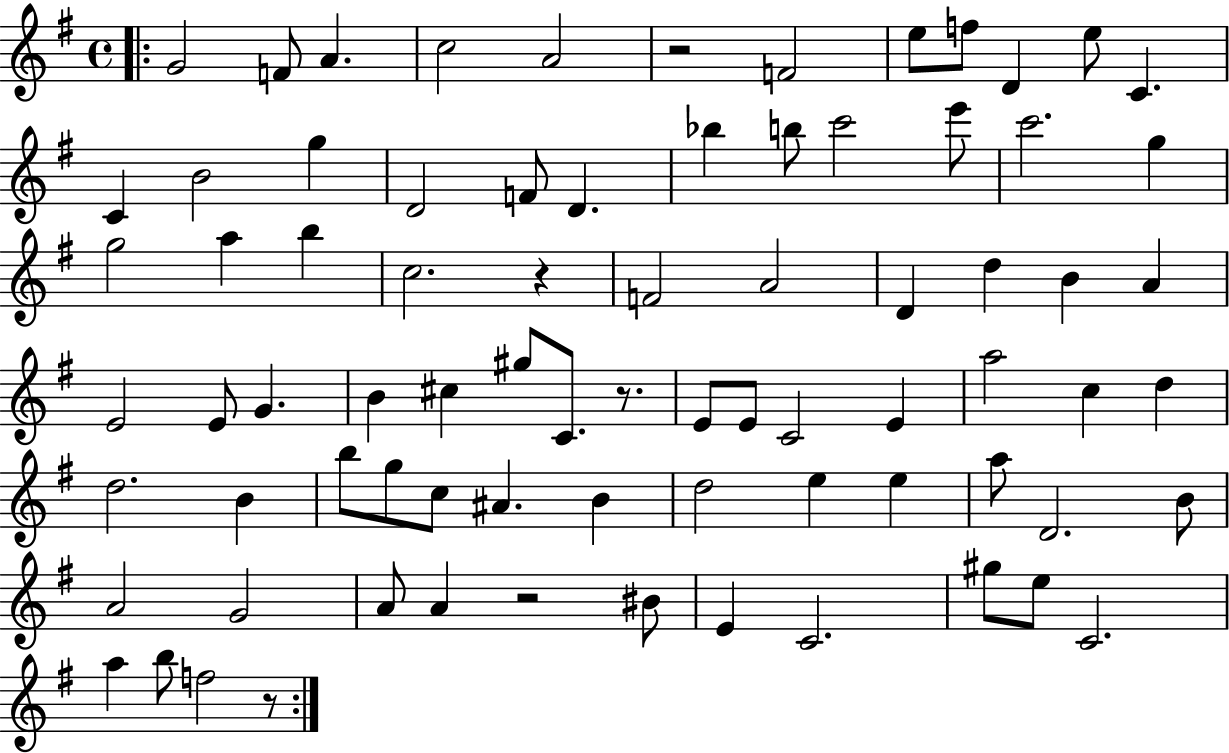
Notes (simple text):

G4/h F4/e A4/q. C5/h A4/h R/h F4/h E5/e F5/e D4/q E5/e C4/q. C4/q B4/h G5/q D4/h F4/e D4/q. Bb5/q B5/e C6/h E6/e C6/h. G5/q G5/h A5/q B5/q C5/h. R/q F4/h A4/h D4/q D5/q B4/q A4/q E4/h E4/e G4/q. B4/q C#5/q G#5/e C4/e. R/e. E4/e E4/e C4/h E4/q A5/h C5/q D5/q D5/h. B4/q B5/e G5/e C5/e A#4/q. B4/q D5/h E5/q E5/q A5/e D4/h. B4/e A4/h G4/h A4/e A4/q R/h B#4/e E4/q C4/h. G#5/e E5/e C4/h. A5/q B5/e F5/h R/e